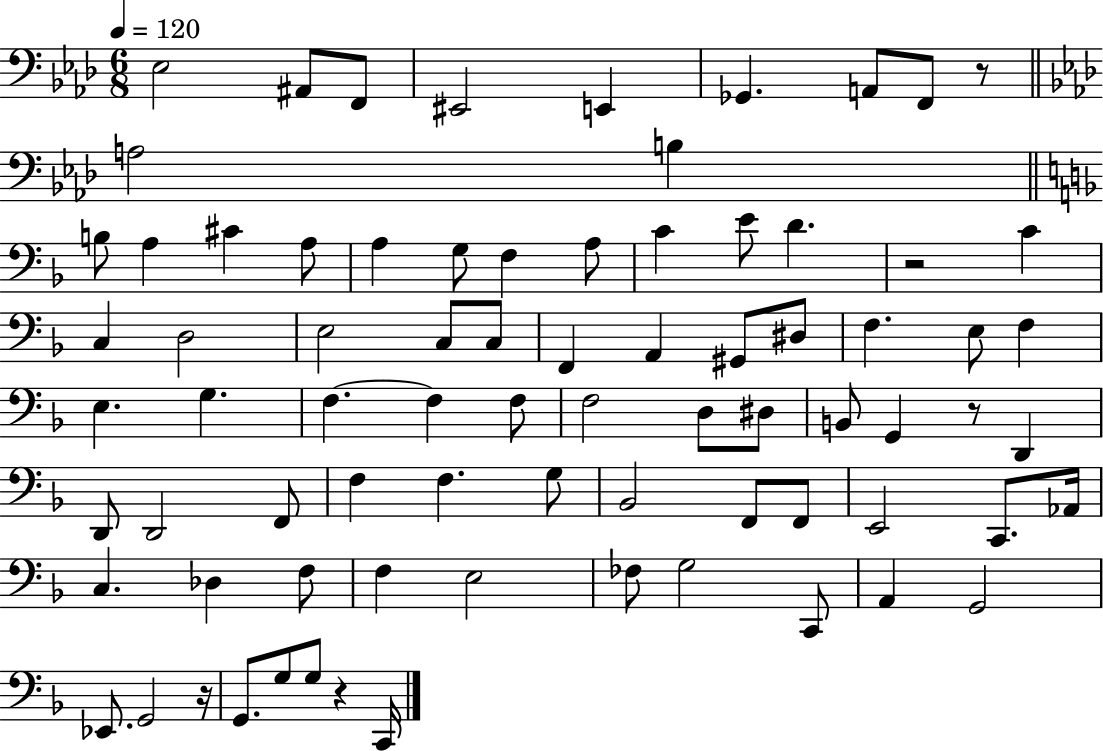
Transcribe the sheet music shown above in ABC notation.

X:1
T:
M:6/8
L:1/8
Q:1/4=120
K:Ab clef=bass
E,4 ^A,, F,, | ^E,,4 =E,,2 | _G,,3 =A,, F,, z ||
K:Ab clef=bass
=A,4 =B,2 ||
K:F clef=bass
=B, A,2 ^C2 A, | A,2 G, F,2 A, | C2 E D3 | z4 C2 |
C,2 D,4 | E,4 C, C, | F,,2 A,,2 ^G,, ^D, | F,3 E, F,2 |
E,3 G,3 | F,3- F,2 F, | F,4 D, ^D, | =B,, G,,2 z D,,2 |
D,, D,,4 F,, | F,2 F,3 G, | B,,4 F,, F,, | E,,4 C,,3/2 _A,,/2 |
C,3 _D,2 F, | F,2 E,4 | _F, G,4 C,, | A,,2 G,,4 |
_E,,3/2 G,,4 z/2 | G,,3/2 G, G, z2 C,,/2 |]